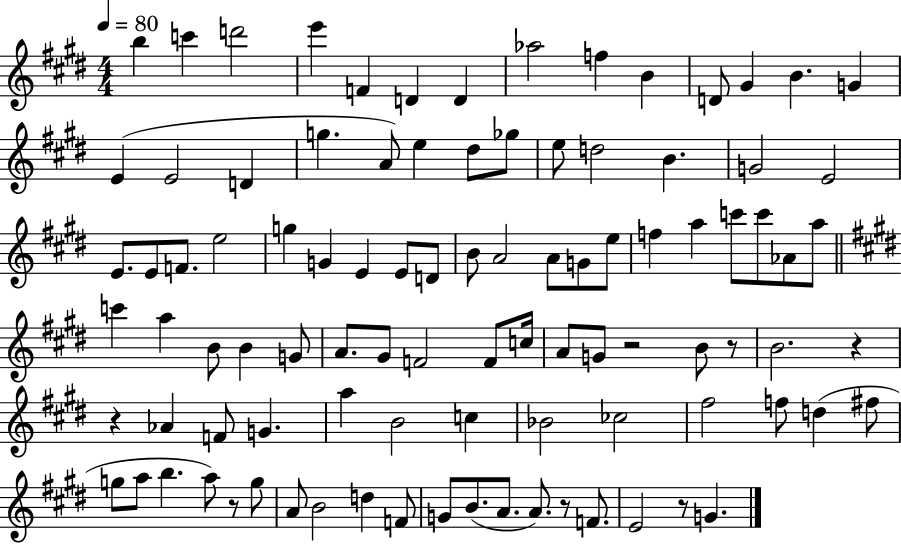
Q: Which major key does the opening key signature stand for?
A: E major